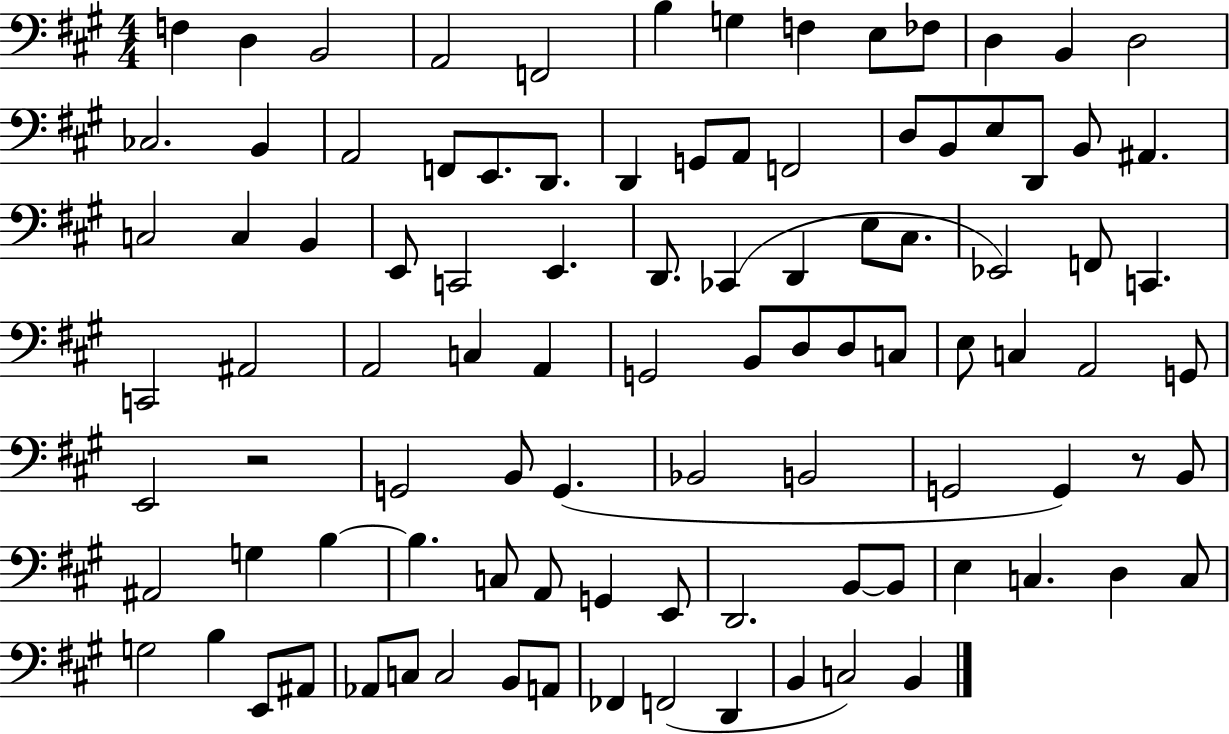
{
  \clef bass
  \numericTimeSignature
  \time 4/4
  \key a \major
  f4 d4 b,2 | a,2 f,2 | b4 g4 f4 e8 fes8 | d4 b,4 d2 | \break ces2. b,4 | a,2 f,8 e,8. d,8. | d,4 g,8 a,8 f,2 | d8 b,8 e8 d,8 b,8 ais,4. | \break c2 c4 b,4 | e,8 c,2 e,4. | d,8. ces,4( d,4 e8 cis8. | ees,2) f,8 c,4. | \break c,2 ais,2 | a,2 c4 a,4 | g,2 b,8 d8 d8 c8 | e8 c4 a,2 g,8 | \break e,2 r2 | g,2 b,8 g,4.( | bes,2 b,2 | g,2 g,4) r8 b,8 | \break ais,2 g4 b4~ | b4. c8 a,8 g,4 e,8 | d,2. b,8~ b,8 | e4 c4. d4 c8 | \break g2 b4 e,8 ais,8 | aes,8 c8 c2 b,8 a,8 | fes,4 f,2( d,4 | b,4 c2) b,4 | \break \bar "|."
}